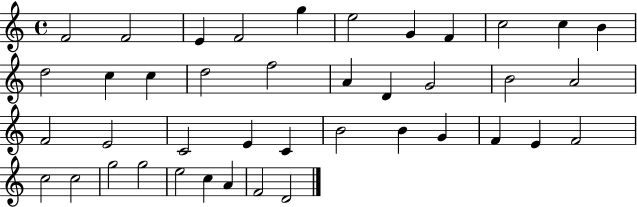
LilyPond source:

{
  \clef treble
  \time 4/4
  \defaultTimeSignature
  \key c \major
  f'2 f'2 | e'4 f'2 g''4 | e''2 g'4 f'4 | c''2 c''4 b'4 | \break d''2 c''4 c''4 | d''2 f''2 | a'4 d'4 g'2 | b'2 a'2 | \break f'2 e'2 | c'2 e'4 c'4 | b'2 b'4 g'4 | f'4 e'4 f'2 | \break c''2 c''2 | g''2 g''2 | e''2 c''4 a'4 | f'2 d'2 | \break \bar "|."
}